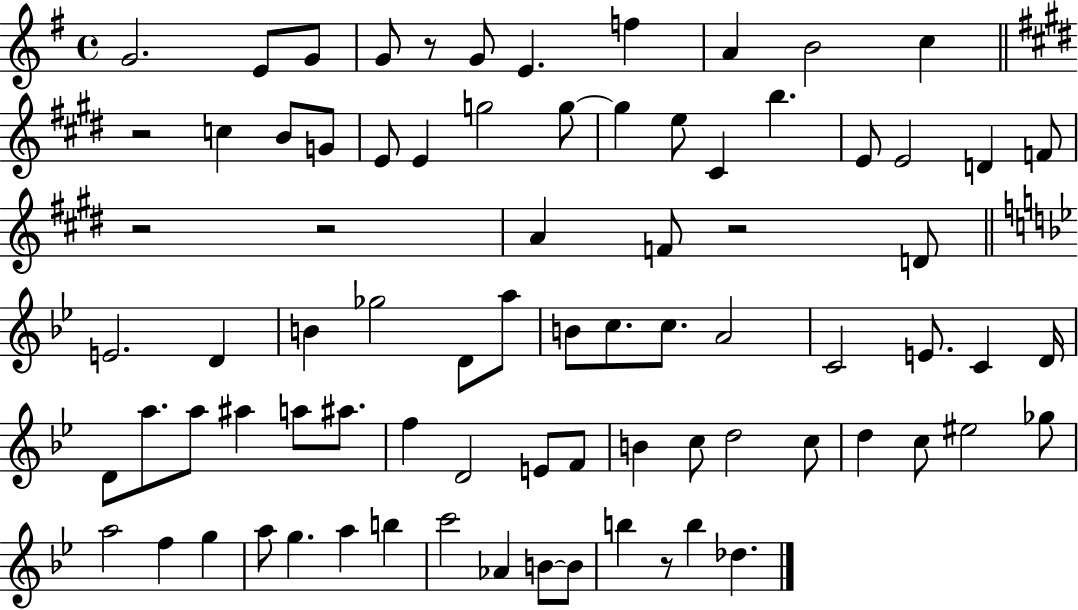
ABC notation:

X:1
T:
M:C
L:1/8
K:G
G6 E G | G z G E3 =f2 | A2 B4 c2 ||
K:E
z4 =c2 B =G | E E2 =g4 =g- | =g2 e C2 b3 | E E4 =D2 =F |
z4 z4 | A2 =F z4 =D ||
K:Bb
=E6 D2 | =B2 _g4 D a | =B c3/2 c3/2 A4 | C4 =E3/2 C2 D/2 |
D a3/2 a ^a2 =a ^a3/2 | f2 D4 =E F | =B2 c d4 c | d2 c ^e4 _g |
a4 f2 g2 | a g3 a2 =b2 | c'4 _A2 =B- =B | =b2 z =b2 _d3 |]